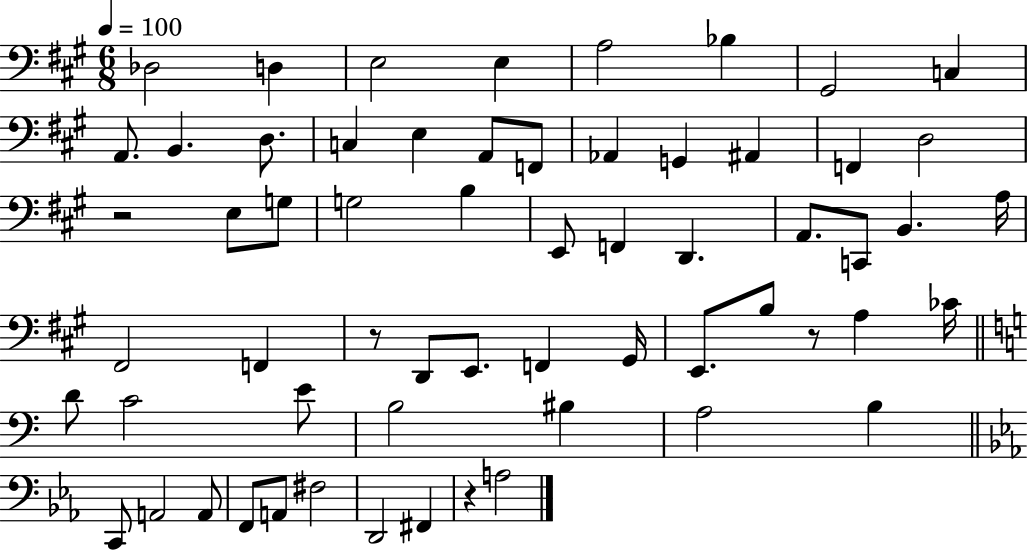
Db3/h D3/q E3/h E3/q A3/h Bb3/q G#2/h C3/q A2/e. B2/q. D3/e. C3/q E3/q A2/e F2/e Ab2/q G2/q A#2/q F2/q D3/h R/h E3/e G3/e G3/h B3/q E2/e F2/q D2/q. A2/e. C2/e B2/q. A3/s F#2/h F2/q R/e D2/e E2/e. F2/q G#2/s E2/e. B3/e R/e A3/q Cb4/s D4/e C4/h E4/e B3/h B#3/q A3/h B3/q C2/e A2/h A2/e F2/e A2/e F#3/h D2/h F#2/q R/q A3/h